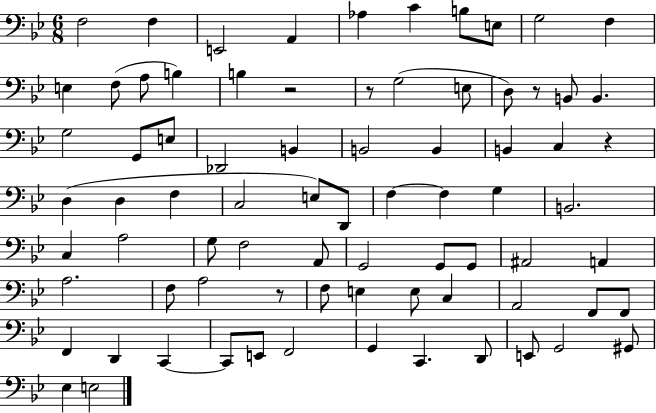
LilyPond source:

{
  \clef bass
  \numericTimeSignature
  \time 6/8
  \key bes \major
  f2 f4 | e,2 a,4 | aes4 c'4 b8 e8 | g2 f4 | \break e4 f8( a8 b4) | b4 r2 | r8 g2( e8 | d8) r8 b,8 b,4. | \break g2 g,8 e8 | des,2 b,4 | b,2 b,4 | b,4 c4 r4 | \break d4( d4 f4 | c2 e8) d,8 | f4~ f4 g4 | b,2. | \break c4 a2 | g8 f2 a,8 | g,2 g,8 g,8 | ais,2 a,4 | \break a2. | f8 a2 r8 | f8 e4 e8 c4 | a,2 f,8 f,8 | \break f,4 d,4 c,4~ | c,8 e,8 f,2 | g,4 c,4. d,8 | e,8 g,2 gis,8 | \break ees4 e2 | \bar "|."
}